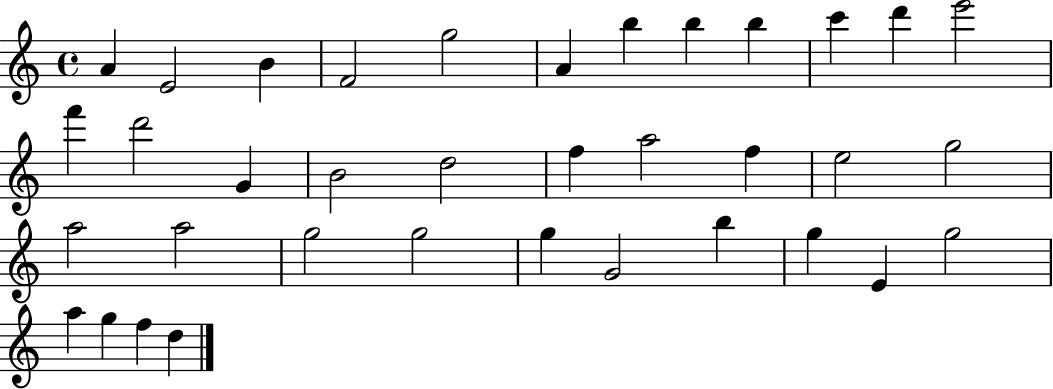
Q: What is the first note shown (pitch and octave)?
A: A4